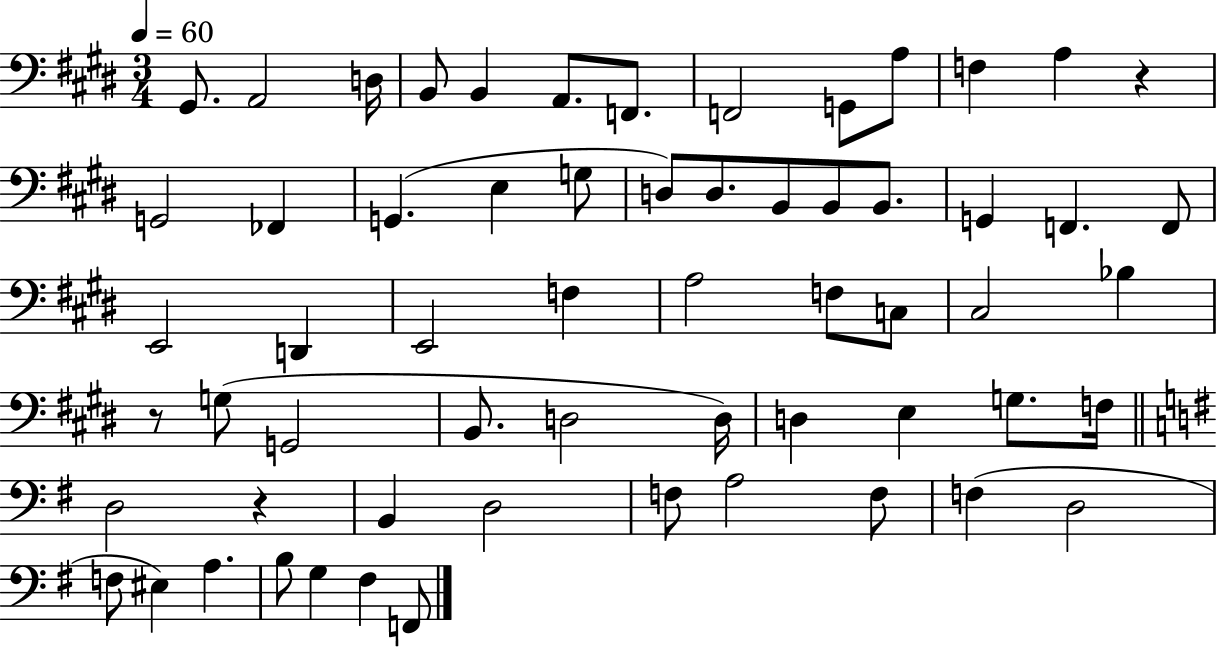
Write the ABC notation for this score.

X:1
T:
M:3/4
L:1/8
Q:1/4=60
K:E clef=bass
G,,3/2 A,,4 =D,/2 | B,, B,,2 A,,3/2 =F,,3/2 | =F,,4 =G,, A, | =F,2 A,2 z2 |
=G,,4 _F,,2 | (=G,,3 E,2 =G, | =D,) =D,3/2 B,, B,, B,,3/2 | =G,,2 =F,,3 =F,, |
E,,4 =D,,2 | E,,4 =F,2 | A,4 =F, =C, | C,4 _B,2 |
z (=G, =G,,4 | B,,3/2 =D,4 =D,/2) | =D,2 E,2 =G,3/2 =F,/2 ||
K:G clef=bass
D,4 z2 | B,,2 D,4 | =F, A,4 =F, | (=F,2 D,4 |
=F, ^E,2) A,3 | B, G,2 F,2 =F,, |]